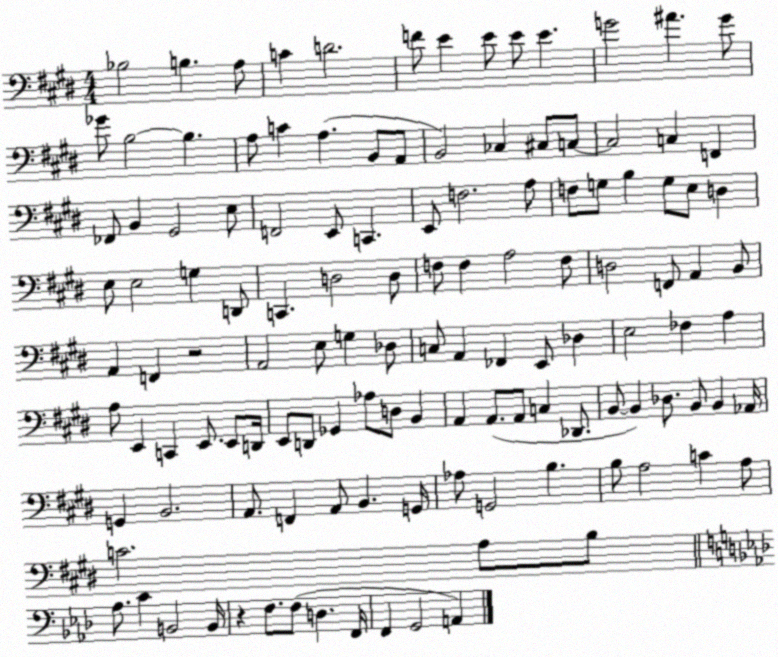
X:1
T:
M:4/4
L:1/8
K:E clef=bass
_B,4 =B,3 A, | =C2 =D6 | =F E2 E E E3 | =G4 ^A3 =G |
_G B,4- B,3 | A, =C2 (A,3 B,, A,, | B,,4) _C,2 ^C, =C,- | =C,4 =C,2 =F,,2 |
_F,, B,,2 G,,4 E, | =F,,4 E,, =C,,3 | E,, =F,6 A, | =F, =G, B,2 =G, E, =D,2 |
E, E,4 =G,2 =D,, | =C,,3 =D,4 =D, | =F, =F,2 A,4 =F, | =D,4 =F,, A,,2 B,, |
A,,2 =F,,2 z4 | A,,4 E, =G,2 _D, | =C, A,,2 _F,,2 E,, _D,2 | E,4 _F,2 A,2 |
A, E,,2 =C,,2 E,,3/2 E,, =D,,/2 | E,, =D,, _G,,2 _A, =D, B,,2 | A,,2 (A,,3/2 A,, =C,2 _D,,3/2 | B,,- B,,2) _D,3/2 B,, B,,2 _A,,/2 |
=G,,2 B,,6 | A,,3/2 =F,,2 A,, B,,3 =G,,/2 | _A, =G,,4 B,3 | B, A,4 =C2 A, |
=C6 A, B, ||
K:Ab clef=bass
A,3/2 C2 =B,,4 =B,,/2 | z2 F,3/2 (F, =D,3 F,,/2 | F,,2 G,,4 =A,,2) |]